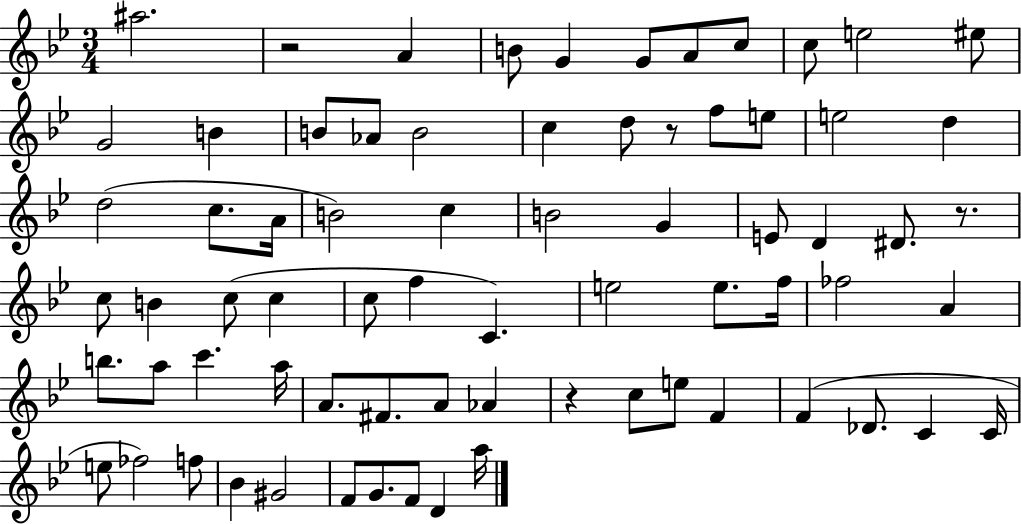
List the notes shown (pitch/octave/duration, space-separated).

A#5/h. R/h A4/q B4/e G4/q G4/e A4/e C5/e C5/e E5/h E#5/e G4/h B4/q B4/e Ab4/e B4/h C5/q D5/e R/e F5/e E5/e E5/h D5/q D5/h C5/e. A4/s B4/h C5/q B4/h G4/q E4/e D4/q D#4/e. R/e. C5/e B4/q C5/e C5/q C5/e F5/q C4/q. E5/h E5/e. F5/s Fb5/h A4/q B5/e. A5/e C6/q. A5/s A4/e. F#4/e. A4/e Ab4/q R/q C5/e E5/e F4/q F4/q Db4/e. C4/q C4/s E5/e Fb5/h F5/e Bb4/q G#4/h F4/e G4/e. F4/e D4/q A5/s